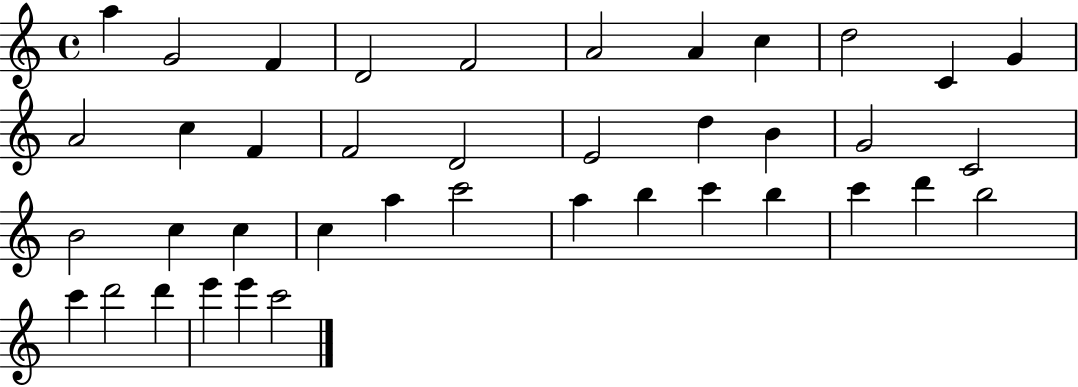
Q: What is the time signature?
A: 4/4